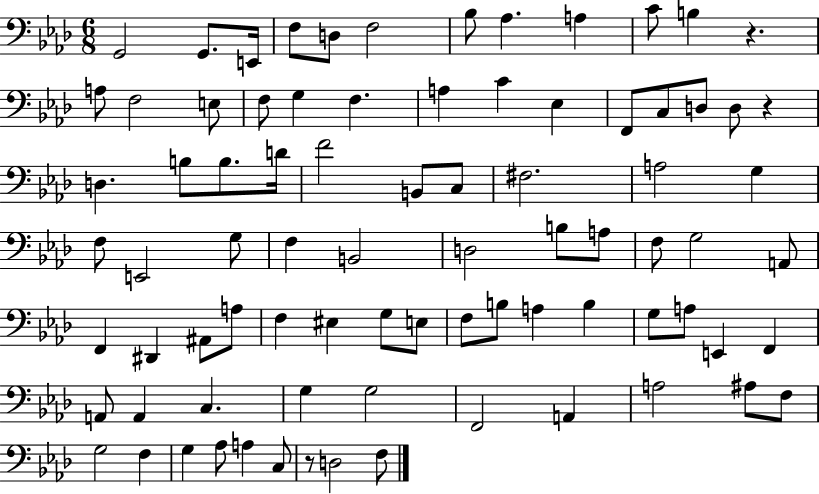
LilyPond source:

{
  \clef bass
  \numericTimeSignature
  \time 6/8
  \key aes \major
  g,2 g,8. e,16 | f8 d8 f2 | bes8 aes4. a4 | c'8 b4 r4. | \break a8 f2 e8 | f8 g4 f4. | a4 c'4 ees4 | f,8 c8 d8 d8 r4 | \break d4. b8 b8. d'16 | f'2 b,8 c8 | fis2. | a2 g4 | \break f8 e,2 g8 | f4 b,2 | d2 b8 a8 | f8 g2 a,8 | \break f,4 dis,4 ais,8 a8 | f4 eis4 g8 e8 | f8 b8 a4 b4 | g8 a8 e,4 f,4 | \break a,8 a,4 c4. | g4 g2 | f,2 a,4 | a2 ais8 f8 | \break g2 f4 | g4 aes8 a4 c8 | r8 d2 f8 | \bar "|."
}